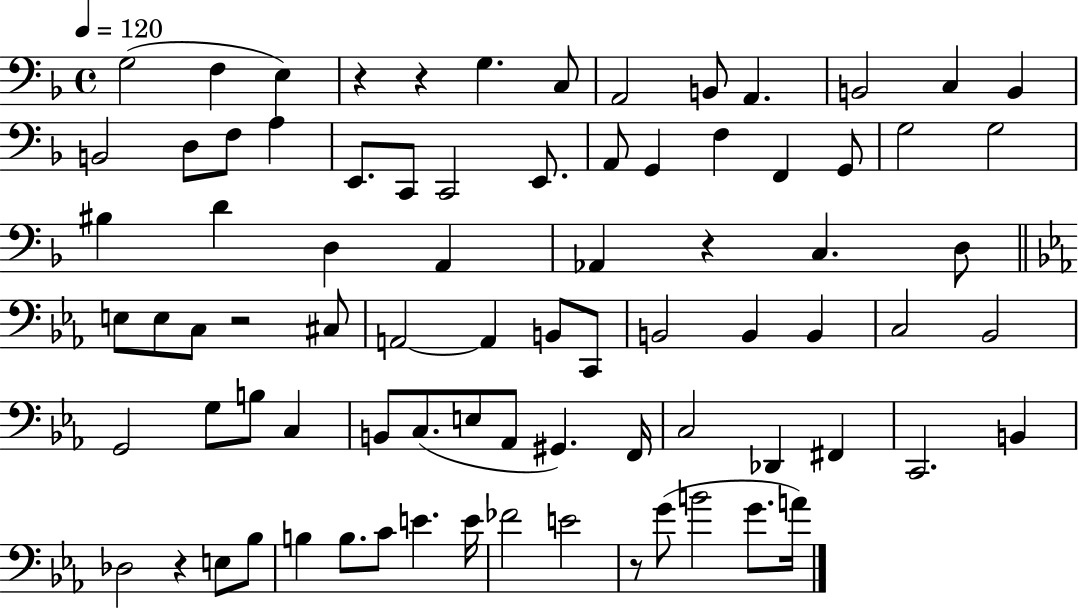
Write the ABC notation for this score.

X:1
T:
M:C
L:1/8
Q:1/4=120
K:F clef=bass
(G,4 F,2 E,2) | z2 z2 G,3 C, | A,,4 =B,, A,,3 | =B,,4 C,2 =B,,2 |
=B,,4 D, F, A,2 | E,,3/2 C,, C,,4 E,,3/2 | A,, G,,2 F,2 F,,2 G,, | G,4 G,4 |
^B,2 D2 D,2 A,,2 | _A,,2 z2 C,3 D, ||
K:Eb clef=bass
=E, =E, C, z4 ^C, | =A,,4- =A,,2 =B,, C,, | =B,,4 =B,,2 =B,,2 | C,4 B,,4 |
G,,4 G, =B, C,2 | =B,, (C,3/2 =E, A,, ^G,,3) F,,/2 | C,4 _D,,2 ^F,,2 | C,,6 =B,,2 |
_D,4 z2 =E, B, | =B,2 =B,3/2 C =E3 =E/2 | _F4 =E4 | z (G =B4 G3/2 =A/2) |]